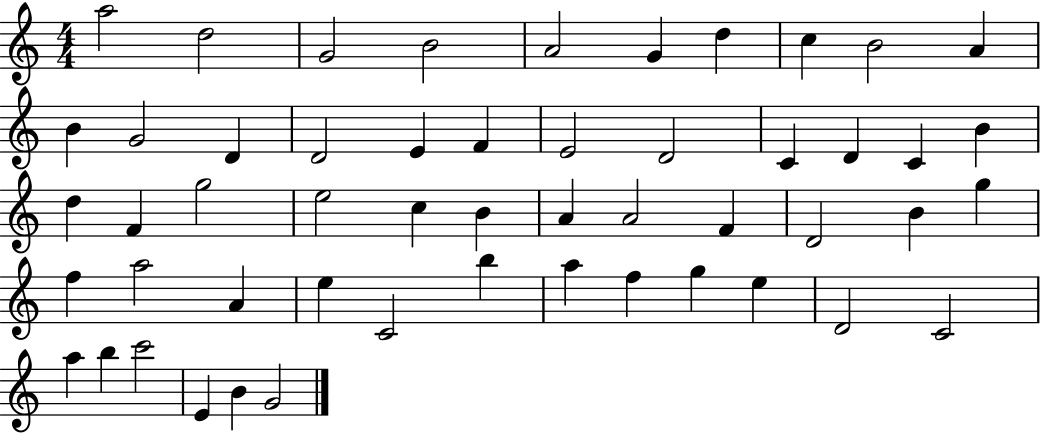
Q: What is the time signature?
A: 4/4